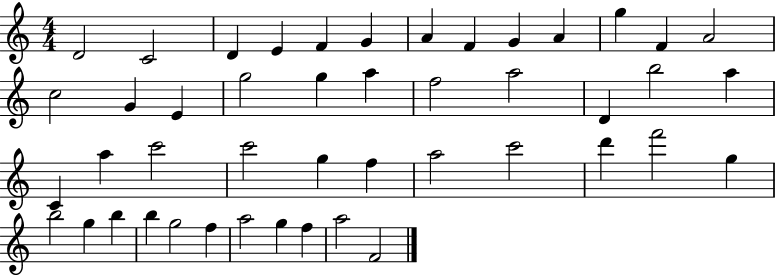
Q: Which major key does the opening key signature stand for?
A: C major